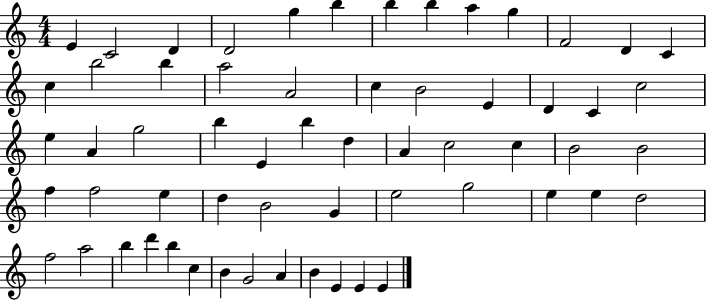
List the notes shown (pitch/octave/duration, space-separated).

E4/q C4/h D4/q D4/h G5/q B5/q B5/q B5/q A5/q G5/q F4/h D4/q C4/q C5/q B5/h B5/q A5/h A4/h C5/q B4/h E4/q D4/q C4/q C5/h E5/q A4/q G5/h B5/q E4/q B5/q D5/q A4/q C5/h C5/q B4/h B4/h F5/q F5/h E5/q D5/q B4/h G4/q E5/h G5/h E5/q E5/q D5/h F5/h A5/h B5/q D6/q B5/q C5/q B4/q G4/h A4/q B4/q E4/q E4/q E4/q